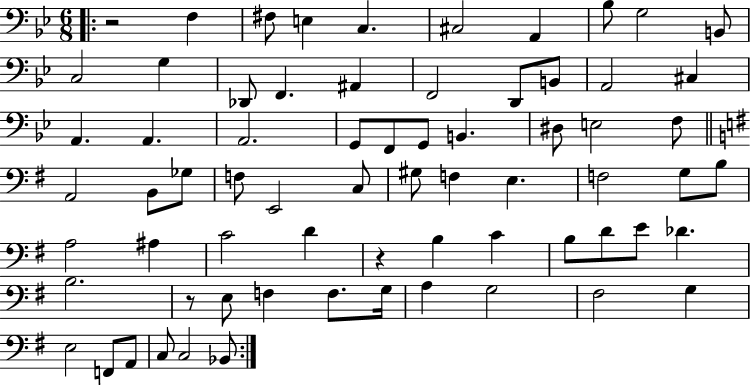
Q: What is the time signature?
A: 6/8